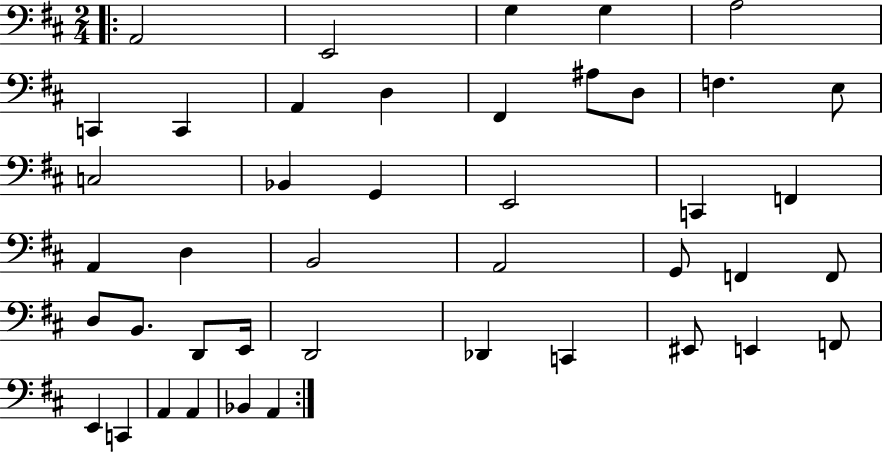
{
  \clef bass
  \numericTimeSignature
  \time 2/4
  \key d \major
  \repeat volta 2 { \bar ".|:" a,2 | e,2 | g4 g4 | a2 | \break c,4 c,4 | a,4 d4 | fis,4 ais8 d8 | f4. e8 | \break c2 | bes,4 g,4 | e,2 | c,4 f,4 | \break a,4 d4 | b,2 | a,2 | g,8 f,4 f,8 | \break d8 b,8. d,8 e,16 | d,2 | des,4 c,4 | eis,8 e,4 f,8 | \break e,4 c,4 | a,4 a,4 | bes,4 a,4 | }
}